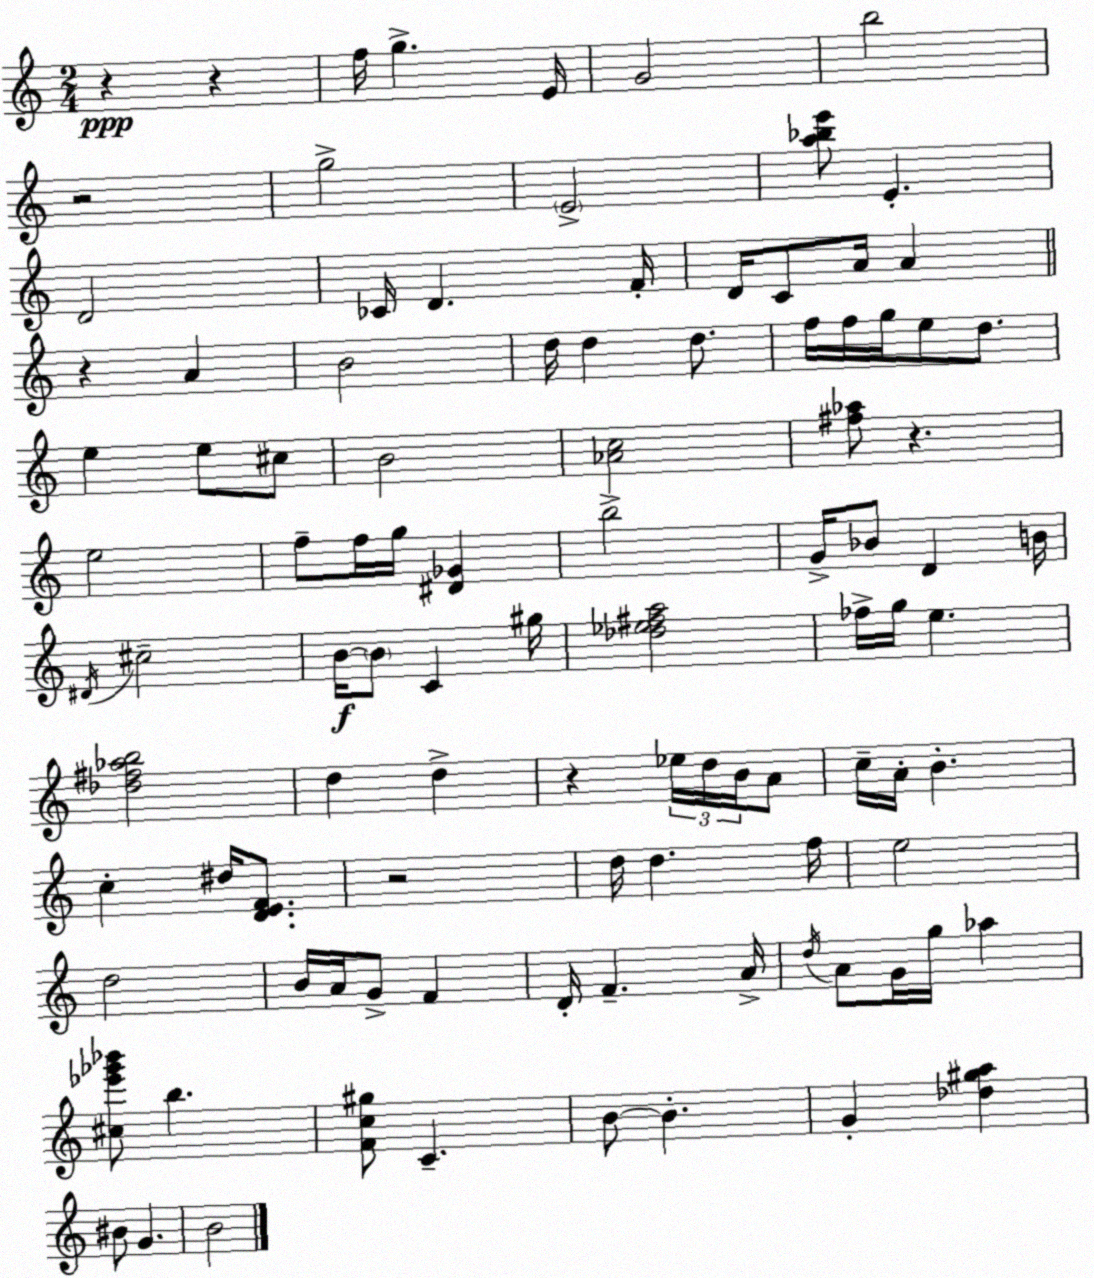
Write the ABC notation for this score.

X:1
T:
M:2/4
L:1/8
K:Am
!ppp!z2 z2 | f/2 !accent!g3 E/2 | G4 | b4 |
z4 | !accent!g4 | !accent!E4 | [a_be'] .E3 |
D4 | _C/2 D3 .F/2 | D/2 C A/2 A2 ||
K:C
z2 A2 | B4 | d/2 d2 d3/2 | f/2 f/2 g/2 e d3/2 |
e2 e ^c | B4 | [_Ac]4 | [^f_a] z3 |
e4 | !tenuto!f f/2 g/2 [^D_G]2 | !accent!b4 | !accent!G/2 _B D2 =B/2 |
{/^D/2} !tenuto!^c4 | !f!B/2- B C2 ^g/2 | [_d_e^fa]4 | !accent!_f/2 g/2 e3 |
[_d^f_ab]4 | d2 !accent!d2 | z2 (3_e/2 d/2 B/2 A | !tenuto!c/2 .A/2 .B3 |
.c2 ^d/2 [=DEF]3/2 | z4 | d/2 d3 f/2 | e4 |
d4 | B/2 A/2 !accent!G F2 | .D/2 !tenuto!F3 !accent!A/2 | {/d/2} A G/2 g/2 _a2 |
[^c_e'_g'_b'] =b3 | [Fc^g] !tenuto!C3 | B- .B3 | .G2 [_d^ga]2 |
^B G3 | B4 |]